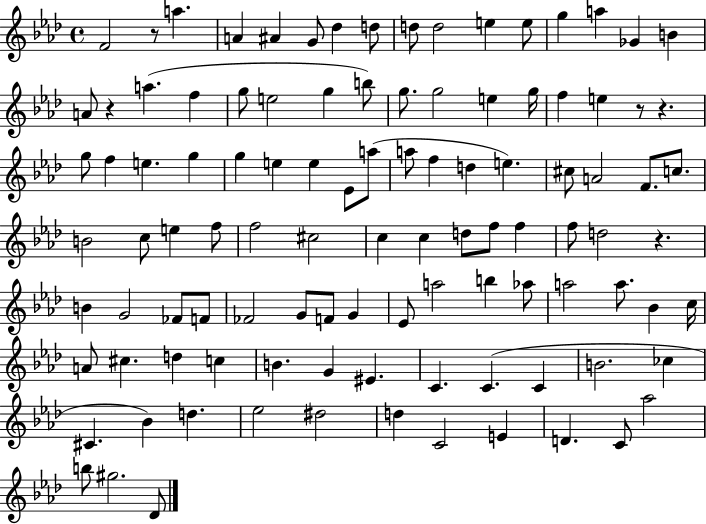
{
  \clef treble
  \time 4/4
  \defaultTimeSignature
  \key aes \major
  f'2 r8 a''4. | a'4 ais'4 g'8 des''4 d''8 | d''8 d''2 e''4 e''8 | g''4 a''4 ges'4 b'4 | \break a'8 r4 a''4.( f''4 | g''8 e''2 g''4 b''8) | g''8. g''2 e''4 g''16 | f''4 e''4 r8 r4. | \break g''8 f''4 e''4. g''4 | g''4 e''4 e''4 ees'8 a''8( | a''8 f''4 d''4 e''4.) | cis''8 a'2 f'8. c''8. | \break b'2 c''8 e''4 f''8 | f''2 cis''2 | c''4 c''4 d''8 f''8 f''4 | f''8 d''2 r4. | \break b'4 g'2 fes'8 f'8 | fes'2 g'8 f'8 g'4 | ees'8 a''2 b''4 aes''8 | a''2 a''8. bes'4 c''16 | \break a'8 cis''4. d''4 c''4 | b'4. g'4 eis'4. | c'4. c'4.( c'4 | b'2. ces''4 | \break cis'4. bes'4) d''4. | ees''2 dis''2 | d''4 c'2 e'4 | d'4. c'8 aes''2 | \break b''8 gis''2. des'8 | \bar "|."
}